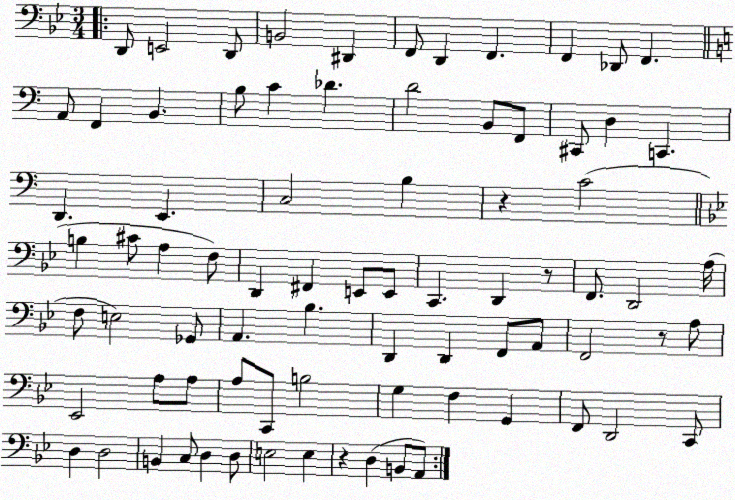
X:1
T:
M:3/4
L:1/8
K:Bb clef=bass
|: D,, =E,,4 D,, | =B,,4 ^D,,2 | F,, D,,2 F,,3 | F,,2 _D,, F,,3 ||
K:C clef=bass
A,, F,,2 B,,3 | B, C2 _D3 | D4 B,, F,, | ^C,, D,2 =C,,3 |
D,,3 E,,3 | C,4 B,2 | z2 (C4 ||
K:Gm clef=bass
=B,2 ^C A,2 F,) | D,,2 ^F,,2 =E,, =E,, | C,,3 D,,2 z | F,,3/2 D,,4 (A,/2 |
F, =E,4) _G,, | A,,3 B,3 | D,,2 D,,2 F,, A,, | F,,4 z A, |
E,,4 A, A, | A, C,, =B,4 | G,2 F,2 G,,2 | F,, D,,4 C,, |
D,2 D,4 | =B,,2 C, D,2 D, | =E,4 =E,2 | z2 (D,2 =B,, A,,) :|